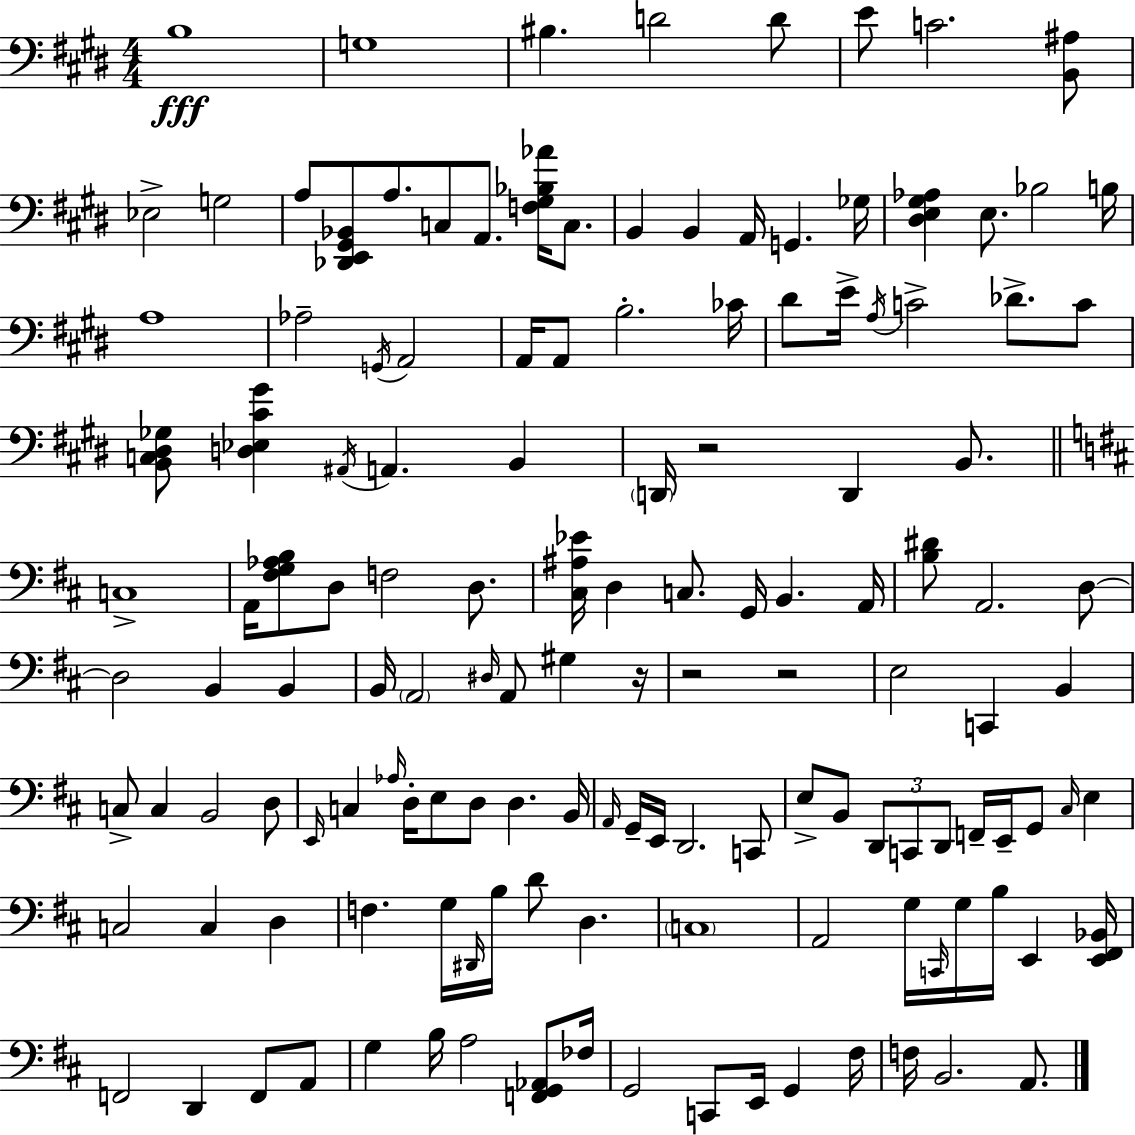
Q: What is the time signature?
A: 4/4